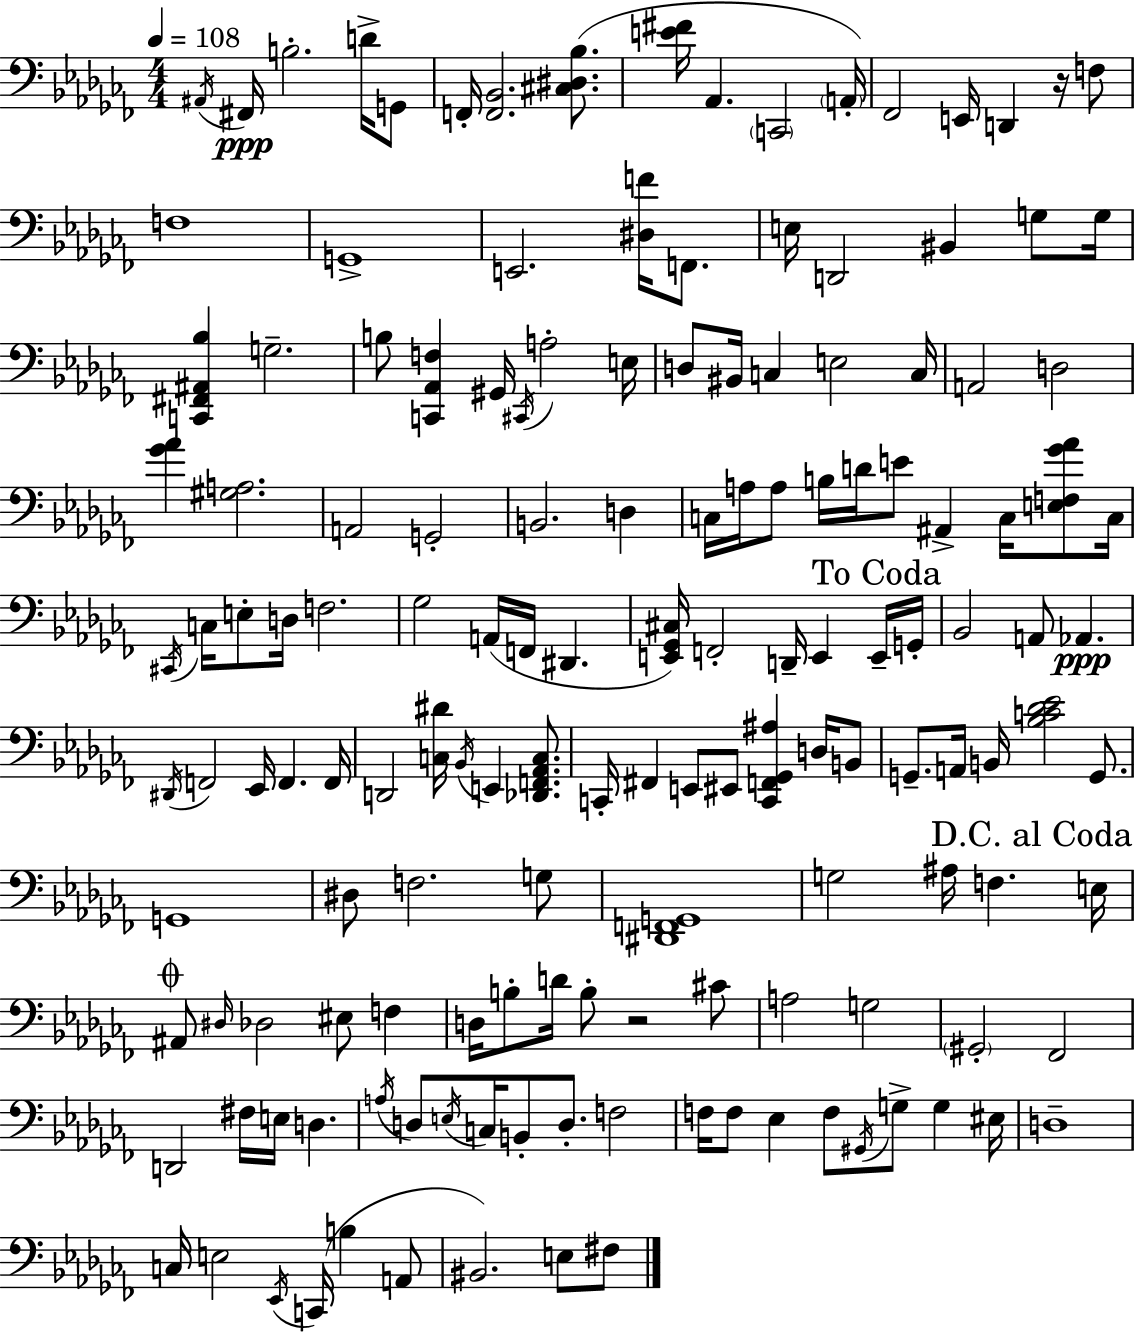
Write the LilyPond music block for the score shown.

{
  \clef bass
  \numericTimeSignature
  \time 4/4
  \key aes \minor
  \tempo 4 = 108
  \acciaccatura { ais,16 }\ppp fis,16 b2.-. d'16-> g,8 | f,16-. <f, bes,>2. <cis dis bes>8.( | <e' fis'>16 aes,4. \parenthesize c,2 \parenthesize a,16-.) | fes,2 e,16 d,4 r16 f8 | \break f1 | g,1-> | e,2. <dis f'>16 f,8. | e16 d,2 bis,4 g8 g16 | \break <c, fis, ais, bes>4 g2.-- | b8 <c, aes, f>4 gis,16 \acciaccatura { cis,16 } a2-. e16 | d8 bis,16 c4 e2 c16 | a,2 d2 | \break <ges' aes'>4 <gis a>2. | a,2 g,2-. | b,2. d4 | c16 a16 a8 b16 d'16 e'8 ais,4-> c16 <e f ges' aes'>8 c16 | \break \acciaccatura { cis,16 } c16 e8-. d16 f2. | ges2 a,16( f,16 dis,4. | <e, ges, cis>16) f,2-. d,16-- e,4 e,16-- g,16-. | \once \override Score.RehearsalMark.break-visibility = #begin-of-line-invisible \once \override Score.RehearsalMark.self-alignment-X = #RIGHT \mark "To Coda" bes,2 a,8 aes,4.\ppp | \break \acciaccatura { dis,16 } f,2 ees,16 f,4. f,16 | d,2 <c dis'>16 \acciaccatura { bes,16 } e,4 <des, f, aes, c>8. | c,16-. fis,4 e,8 eis,8 <c, f, ges, ais>4 d16 b,8 | g,8.-- a,16 b,16 <bes c' des' ees'>2 g,8. | \break g,1 | dis8 f2. g8 | <dis, f, g,>1 | g2 ais16 f4. e16 | \break \once \override Score.RehearsalMark.break-visibility = #begin-of-line-invisible \once \override Score.RehearsalMark.self-alignment-X = #RIGHT \mark "D.C. al Coda" <>^\markup { \musicglyph "scripts.coda" } ais,8 \grace { dis16 } des2 eis8 f4 | d16 b8-. d'16 b8-. r2 cis'8 | a2 g2 | \parenthesize gis,2-. fes,2 | \break d,2 fis16 e16 d4. | \acciaccatura { a16 } d8 \acciaccatura { e16 } c16 b,8-. d8.-. f2 | f16 f8 ees4 f8 \acciaccatura { gis,16 } g8-> g4 eis16 | d1-- | \break c16 e2 \acciaccatura { ees,16 }( c,16 b4 a,8 | bis,2.) e8 fis8 | \bar "|."
}